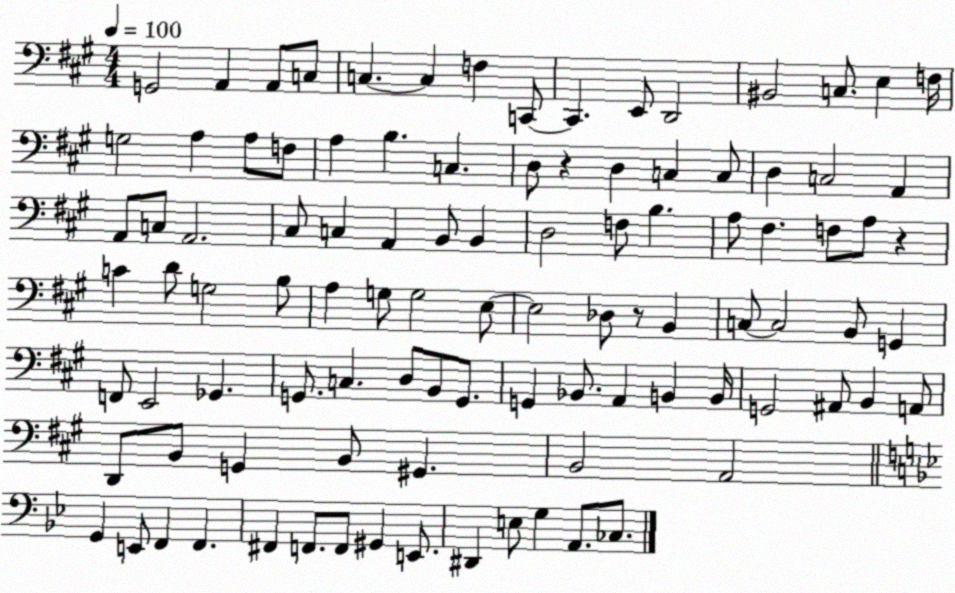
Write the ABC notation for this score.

X:1
T:
M:4/4
L:1/8
Q:1/4=100
K:A clef=bass
=G,,4 A,,2 A,, =C, | =C,3- =C,2 =F,2 =C,,- | =C,,3 E,, D,,4 | ^B,,4 =C,3/2 E,2 =F,/2 |
=G,4 A,2 A, =F, | A,2 B,3 =C,3 | D, z2 D,2 =C,2 =C, | D,2 =C,4 A,,2 |
A,, =C, A,,6 | C, =C,2 A,,2 B,, B,,2 | D,4 =F, B,3 | A, F,3 =F, A, z2 |
=C2 D =G,4 B, | A,2 =G, =G,4 E,- | E,4 _D, z B,,2 | =C,- =C,4 B,, =G,,2 |
=F,, E,,4 _G,,3 | =G,,3/2 =C,3 D, B,, =G,,3/2 | =G,,2 _B,,3/2 A,,2 =B,,2 =B,,/2 | =G,,4 ^A,, B,,2 =A,, |
D,, B,, =G,,2 B,, ^G,,3 | B,,4 A,,4 ||
K:Gm clef=bass
G,,2 =E,, F,,2 F,,3 | ^F,,2 =F,,3/2 =F,, ^G,,2 =E,,3/2 | ^D,,2 =E, G,2 A,,3/2 _C,3/2 |]